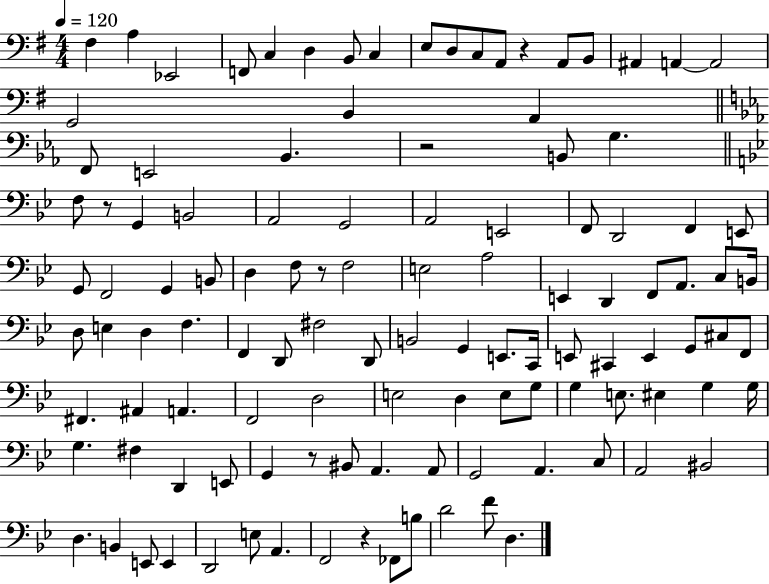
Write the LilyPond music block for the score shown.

{
  \clef bass
  \numericTimeSignature
  \time 4/4
  \key g \major
  \tempo 4 = 120
  fis4 a4 ees,2 | f,8 c4 d4 b,8 c4 | e8 d8 c8 a,8 r4 a,8 b,8 | ais,4 a,4~ a,2 | \break g,2 b,4 a,4 | \bar "||" \break \key ees \major f,8 e,2 bes,4. | r2 b,8 g4. | \bar "||" \break \key bes \major f8 r8 g,4 b,2 | a,2 g,2 | a,2 e,2 | f,8 d,2 f,4 e,8 | \break g,8 f,2 g,4 b,8 | d4 f8 r8 f2 | e2 a2 | e,4 d,4 f,8 a,8. c8 b,16 | \break d8 e4 d4 f4. | f,4 d,8 fis2 d,8 | b,2 g,4 e,8. c,16 | e,8 cis,4 e,4 g,8 cis8 f,8 | \break fis,4. ais,4 a,4. | f,2 d2 | e2 d4 e8 g8 | g4 e8. eis4 g4 g16 | \break g4. fis4 d,4 e,8 | g,4 r8 bis,8 a,4. a,8 | g,2 a,4. c8 | a,2 bis,2 | \break d4. b,4 e,8 e,4 | d,2 e8 a,4. | f,2 r4 fes,8 b8 | d'2 f'8 d4. | \break \bar "|."
}